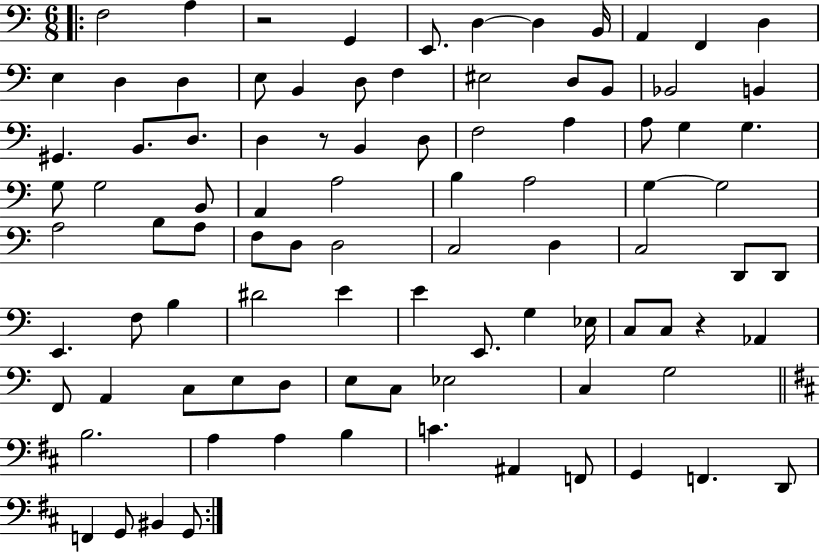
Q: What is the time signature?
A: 6/8